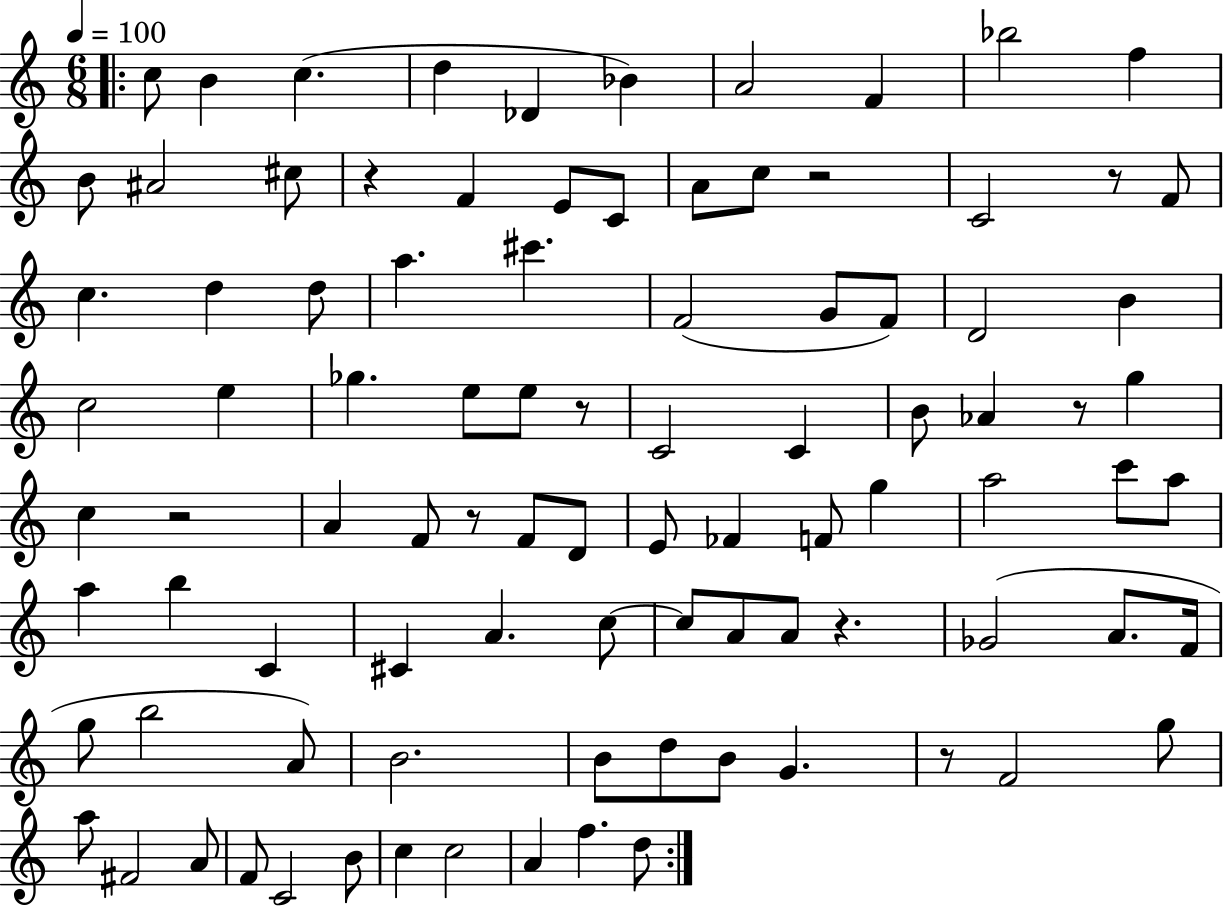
{
  \clef treble
  \numericTimeSignature
  \time 6/8
  \key c \major
  \tempo 4 = 100
  \repeat volta 2 { \bar ".|:" c''8 b'4 c''4.( | d''4 des'4 bes'4) | a'2 f'4 | bes''2 f''4 | \break b'8 ais'2 cis''8 | r4 f'4 e'8 c'8 | a'8 c''8 r2 | c'2 r8 f'8 | \break c''4. d''4 d''8 | a''4. cis'''4. | f'2( g'8 f'8) | d'2 b'4 | \break c''2 e''4 | ges''4. e''8 e''8 r8 | c'2 c'4 | b'8 aes'4 r8 g''4 | \break c''4 r2 | a'4 f'8 r8 f'8 d'8 | e'8 fes'4 f'8 g''4 | a''2 c'''8 a''8 | \break a''4 b''4 c'4 | cis'4 a'4. c''8~ | c''8 a'8 a'8 r4. | ges'2( a'8. f'16 | \break g''8 b''2 a'8) | b'2. | b'8 d''8 b'8 g'4. | r8 f'2 g''8 | \break a''8 fis'2 a'8 | f'8 c'2 b'8 | c''4 c''2 | a'4 f''4. d''8 | \break }
}